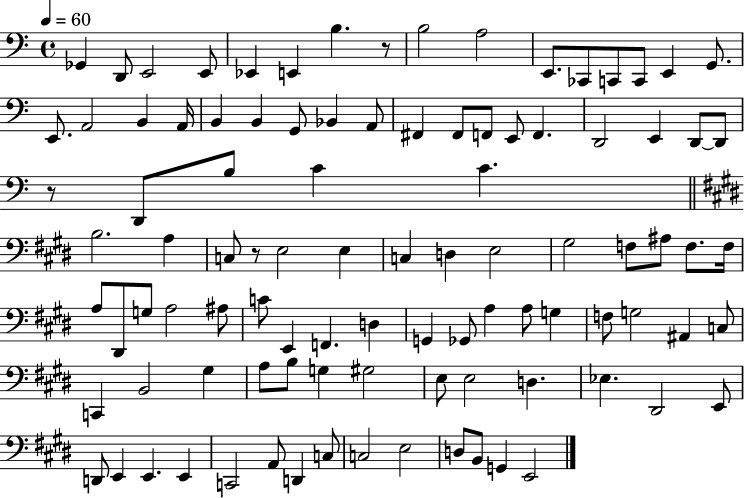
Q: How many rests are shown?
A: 3